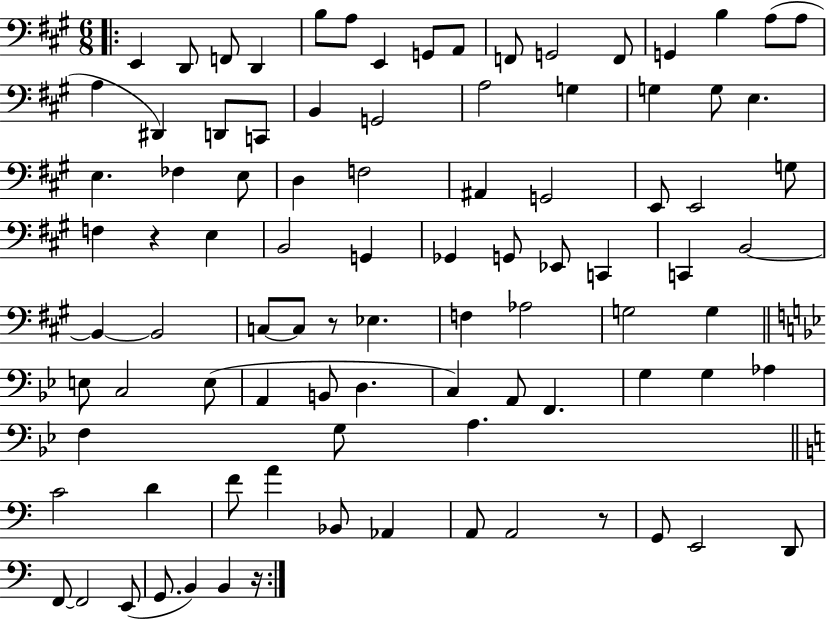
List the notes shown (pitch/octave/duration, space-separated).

E2/q D2/e F2/e D2/q B3/e A3/e E2/q G2/e A2/e F2/e G2/h F2/e G2/q B3/q A3/e A3/e A3/q D#2/q D2/e C2/e B2/q G2/h A3/h G3/q G3/q G3/e E3/q. E3/q. Fb3/q E3/e D3/q F3/h A#2/q G2/h E2/e E2/h G3/e F3/q R/q E3/q B2/h G2/q Gb2/q G2/e Eb2/e C2/q C2/q B2/h B2/q B2/h C3/e C3/e R/e Eb3/q. F3/q Ab3/h G3/h G3/q E3/e C3/h E3/e A2/q B2/e D3/q. C3/q A2/e F2/q. G3/q G3/q Ab3/q F3/q G3/e A3/q. C4/h D4/q F4/e A4/q Bb2/e Ab2/q A2/e A2/h R/e G2/e E2/h D2/e F2/e F2/h E2/e G2/e. B2/q B2/q R/s